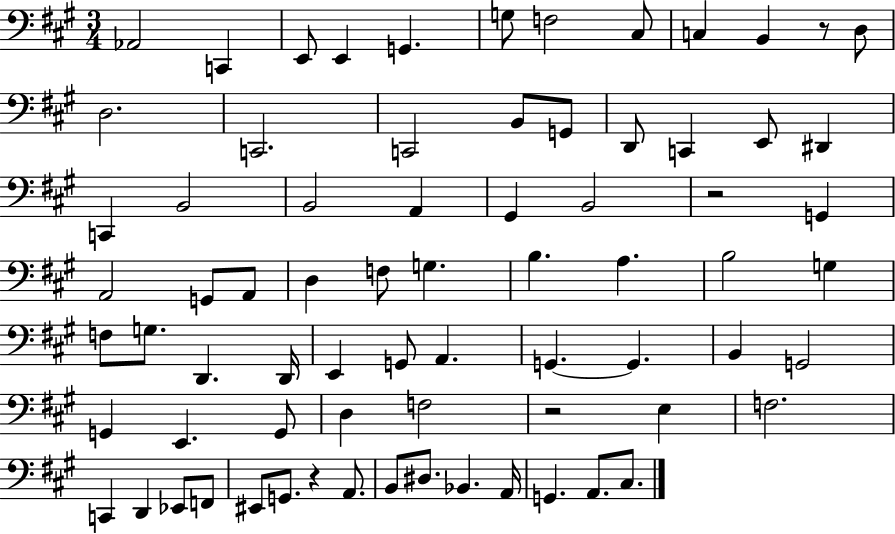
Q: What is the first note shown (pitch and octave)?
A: Ab2